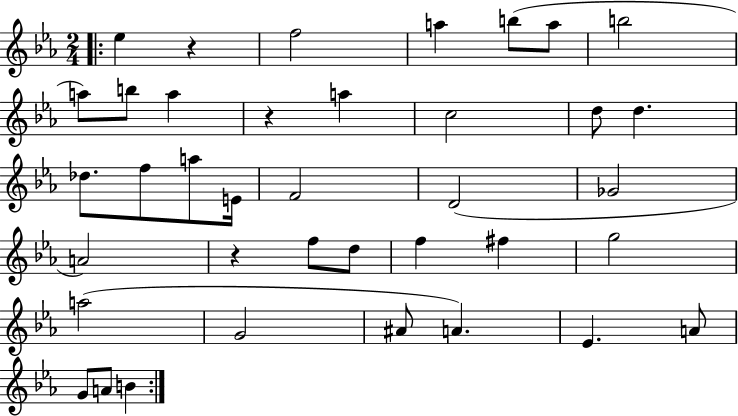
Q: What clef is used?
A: treble